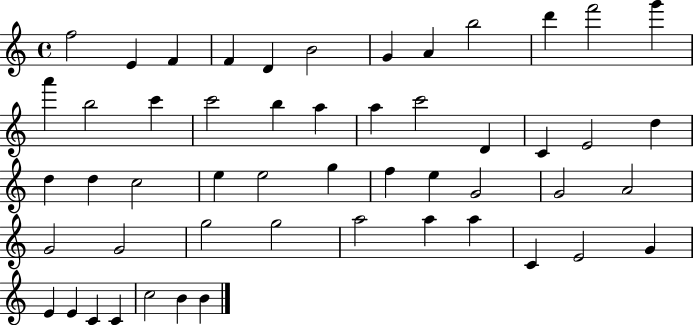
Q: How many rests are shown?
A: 0